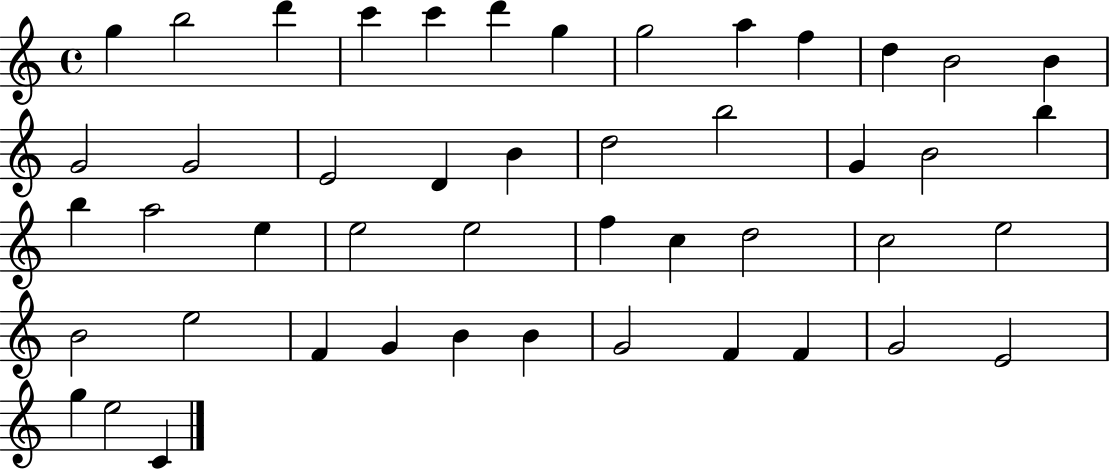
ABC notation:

X:1
T:
M:C
L:1/8
K:C
g2 b4 d'2 | c'2 c'2 d'2 g2 | g4 a2 f2 | d2 B4 B2 |
G4 G4 | E4 D2 B2 | d4 b4 | G2 B4 b2 |
b2 a4 e2 | e4 e4 | f2 c2 d4 | c4 e4 |
B4 e4 | F2 G2 B2 B2 | G4 F2 F2 | G4 E4 |
g2 e4 C2 |]